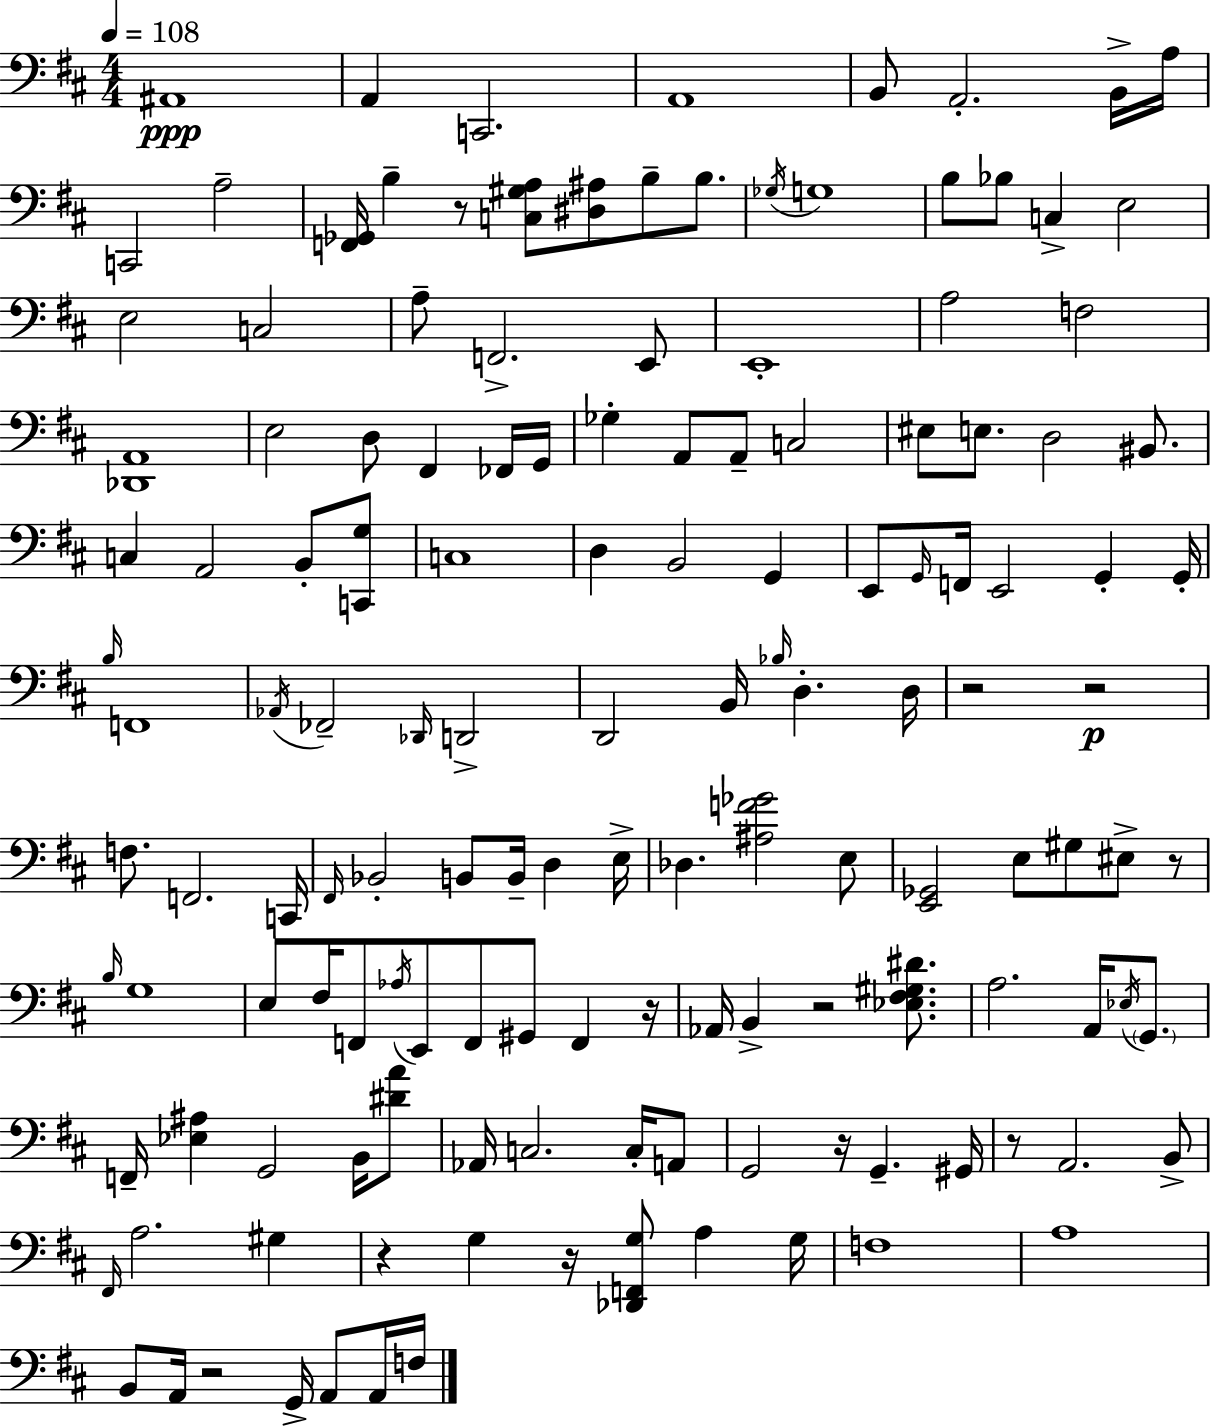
A#2/w A2/q C2/h. A2/w B2/e A2/h. B2/s A3/s C2/h A3/h [F2,Gb2]/s B3/q R/e [C3,G#3,A3]/e [D#3,A#3]/e B3/e B3/e. {Gb3/s} G3/w B3/e Bb3/e C3/q E3/h E3/h C3/h A3/e F2/h. E2/e E2/w A3/h F3/h [Db2,A2]/w E3/h D3/e F#2/q Fb2/s G2/s Gb3/q A2/e A2/e C3/h E#3/e E3/e. D3/h B#2/e. C3/q A2/h B2/e [C2,G3]/e C3/w D3/q B2/h G2/q E2/e {G2/s} F2/s E2/h G2/q G2/s {B3/s} F2/w {Ab2/s} Fb2/h {Db2/s} D2/h D2/h B2/s {Bb3/s} D3/q. D3/s R/h R/h F3/e. F2/h. C2/s {F#2/s} Bb2/h B2/e B2/s D3/q E3/s Db3/q. [A#3,F4,Gb4]/h E3/e [E2,Gb2]/h E3/e G#3/e E#3/e R/e {B3/s} G3/w E3/e F#3/s F2/e {Ab3/s} E2/e F2/e G#2/e F2/q R/s Ab2/s B2/q R/h [Eb3,F#3,G#3,D#4]/e. A3/h. A2/s {Eb3/s} G2/e. F2/s [Eb3,A#3]/q G2/h B2/s [D#4,A4]/e Ab2/s C3/h. C3/s A2/e G2/h R/s G2/q. G#2/s R/e A2/h. B2/e {F#2/s} A3/h. G#3/q R/q G3/q R/s [Db2,F2,G3]/e A3/q G3/s F3/w A3/w B2/e A2/s R/h G2/s A2/e A2/s F3/s